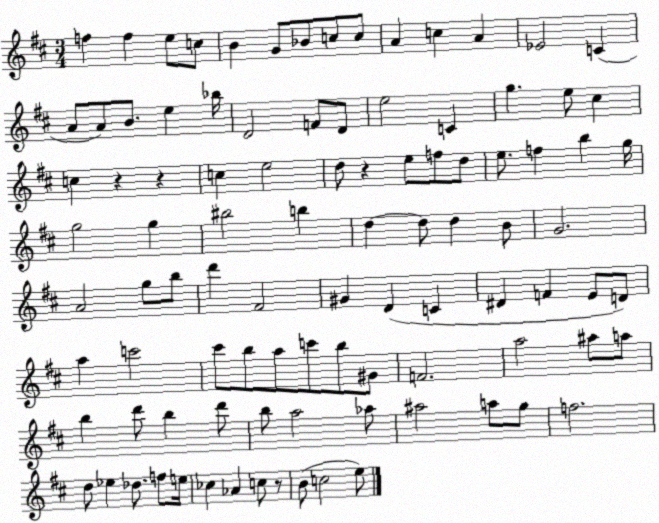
X:1
T:
M:3/4
L:1/8
K:D
=f2 =f2 e =c | B2 G _B =c =c | A2 =c2 A2 | _E4 (=C2 |
A A) B3/2 e2 _b/2 | D4 =F D | e4 =C2 | g3 e c2 |
=c2 z2 z2 | =c2 e4 | d z2 e =f d | e3/2 =f2 b2 g/2 |
g4 g2 | ^b4 =b2 | d2- d d2 B | G6 |
A4 g b | d'2 F4 | ^G2 (D2 =C2 | ^D2 =F2 E =D) |
a2 =c'4 | c' b a =c' b ^G | =F6 | a4 ^a =a |
b2 d' b2 d' | b a4 _a | ^a4 =a g | =f6 |
d _e2 _d3/2 =f =e/2 | _c2 _A2 =c z | (B =c4 e) |]